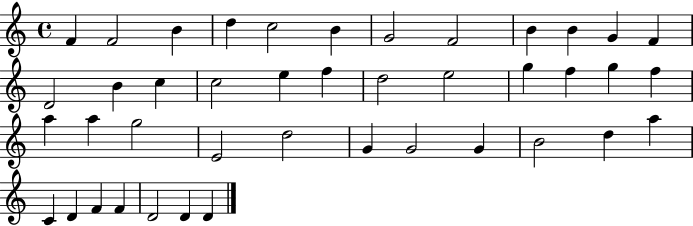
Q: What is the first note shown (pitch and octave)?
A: F4